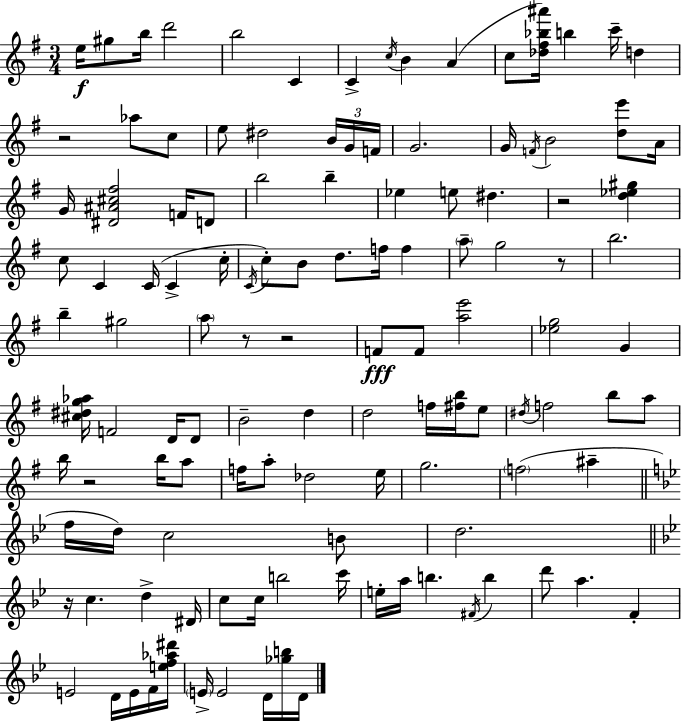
{
  \clef treble
  \numericTimeSignature
  \time 3/4
  \key g \major
  e''16\f gis''8 b''16 d'''2 | b''2 c'4 | c'4-> \acciaccatura { c''16 } b'4 a'4( | c''8 <des'' fis'' bes'' ais'''>16) b''4 c'''16-- d''4 | \break r2 aes''8 c''8 | e''8 dis''2 \tuplet 3/2 { b'16 g'16 f'16 } | g'2. | g'16 \acciaccatura { f'16 } b'2 <d'' e'''>8 a'16 | \break g'16 <dis' ais' cis'' fis''>2 f'16 d'8 | b''2 b''4-- | ees''4 e''8 dis''4. | r2 <d'' ees'' gis''>4 | \break c''8 c'4 c'16( c'4-> c''16-. | \acciaccatura { c'16 } c''8-.) b'8 d''8. f''16 f''4 | \parenthesize a''8-- g''2 r8 | b''2. | \break b''4-- gis''2 | \parenthesize a''8 r8 r2 | f'8\fff f'8 <a'' e'''>2 | <ees'' g''>2 g'4 | \break <cis'' dis'' g'' aes''>16 f'2 d'16 d'8 | b'2-- d''4 | d''2 f''16 <fis'' b''>16 e''8 | \acciaccatura { dis''16 } f''2 b''8 a''8 | \break b''16 r2 b''16 a''8 | f''16 a''8-. des''2 e''16 | g''2. | \parenthesize f''2( ais''4-- | \break \bar "||" \break \key g \minor f''16 d''16) c''2 b'8 | d''2. | \bar "||" \break \key g \minor r16 c''4. d''4-> dis'16 | c''8 c''16 b''2 c'''16 | e''16-. a''16 b''4. \acciaccatura { fis'16 } b''4 | d'''8 a''4. f'4-. | \break e'2 d'16 e'16 f'16 <e'' f'' aes'' dis'''>16 | \parenthesize e'16-> e'2 d'16 <ges'' b''>16 d'16 | \bar "|."
}